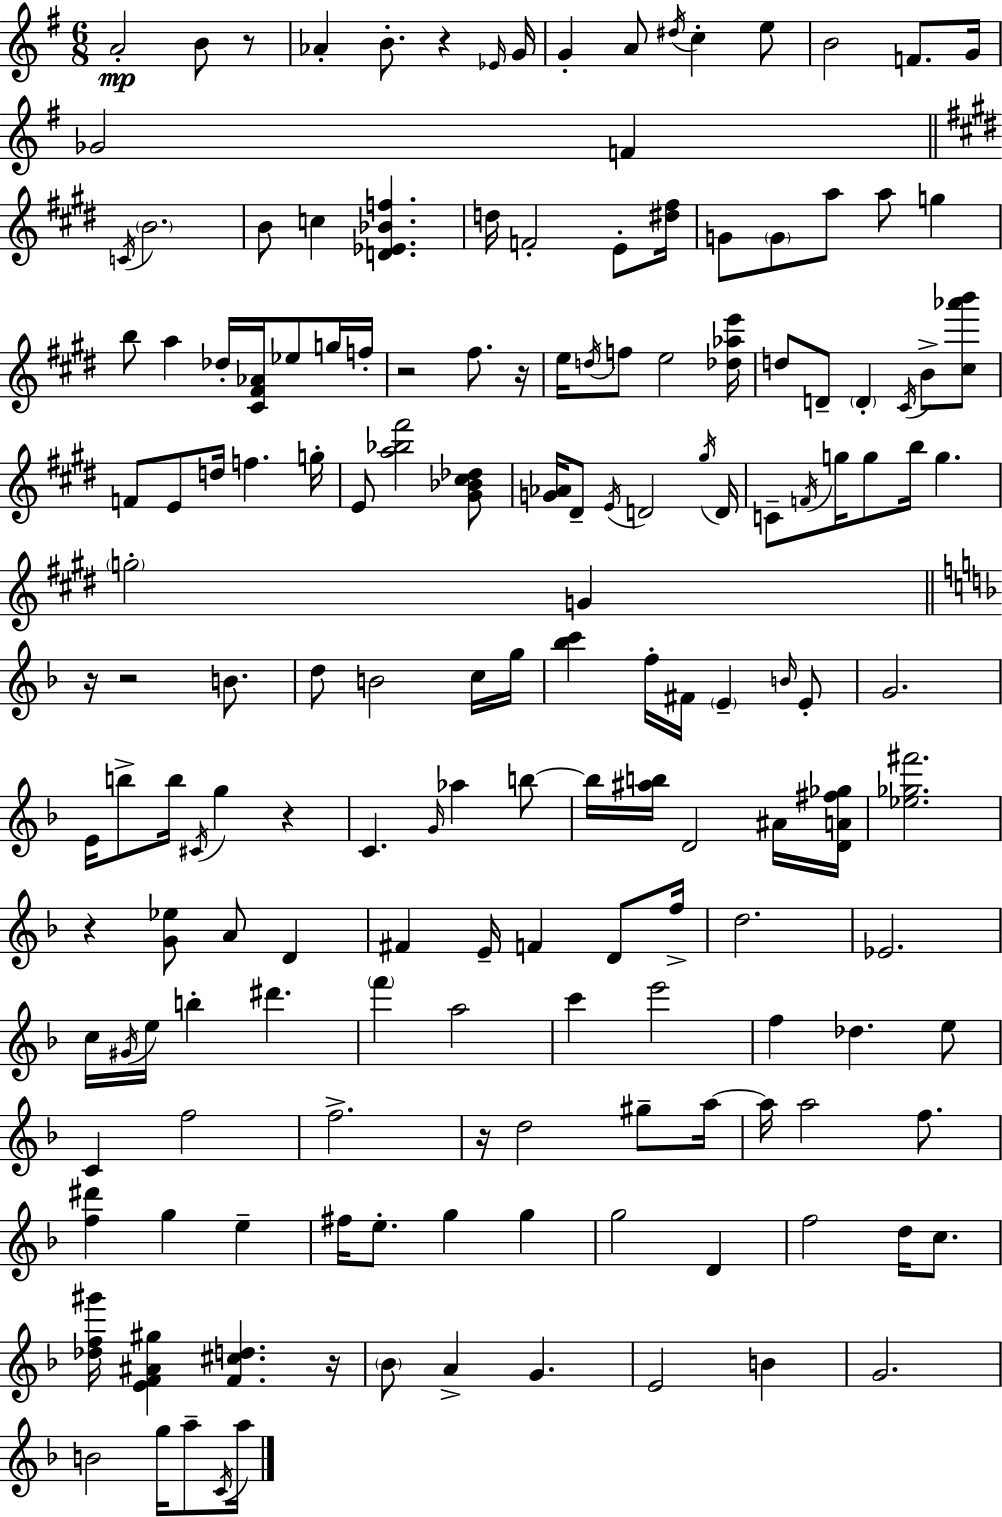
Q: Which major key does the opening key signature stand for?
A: G major